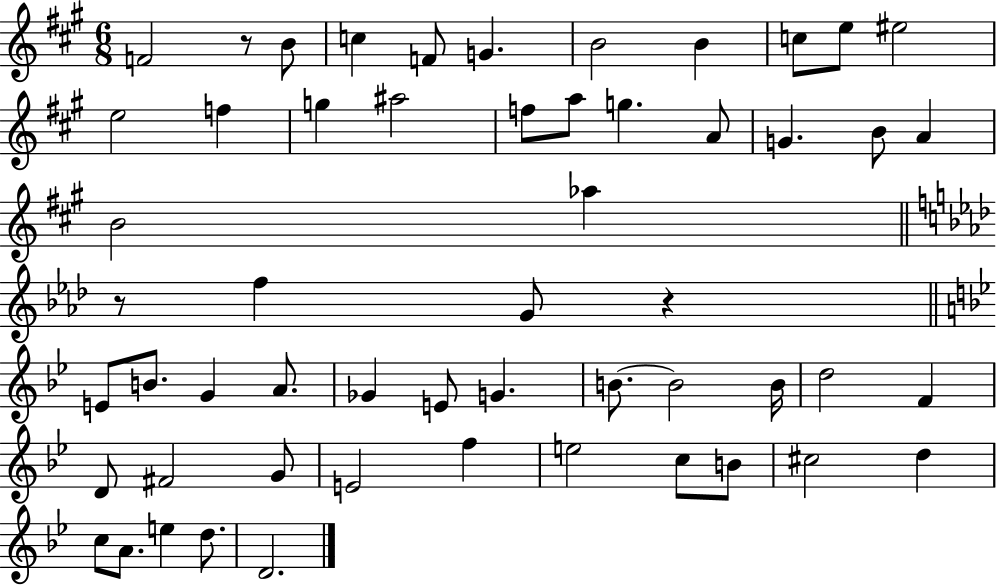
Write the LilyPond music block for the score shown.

{
  \clef treble
  \numericTimeSignature
  \time 6/8
  \key a \major
  f'2 r8 b'8 | c''4 f'8 g'4. | b'2 b'4 | c''8 e''8 eis''2 | \break e''2 f''4 | g''4 ais''2 | f''8 a''8 g''4. a'8 | g'4. b'8 a'4 | \break b'2 aes''4 | \bar "||" \break \key f \minor r8 f''4 g'8 r4 | \bar "||" \break \key bes \major e'8 b'8. g'4 a'8. | ges'4 e'8 g'4. | b'8.~ b'2 b'16 | d''2 f'4 | \break d'8 fis'2 g'8 | e'2 f''4 | e''2 c''8 b'8 | cis''2 d''4 | \break c''8 a'8. e''4 d''8. | d'2. | \bar "|."
}